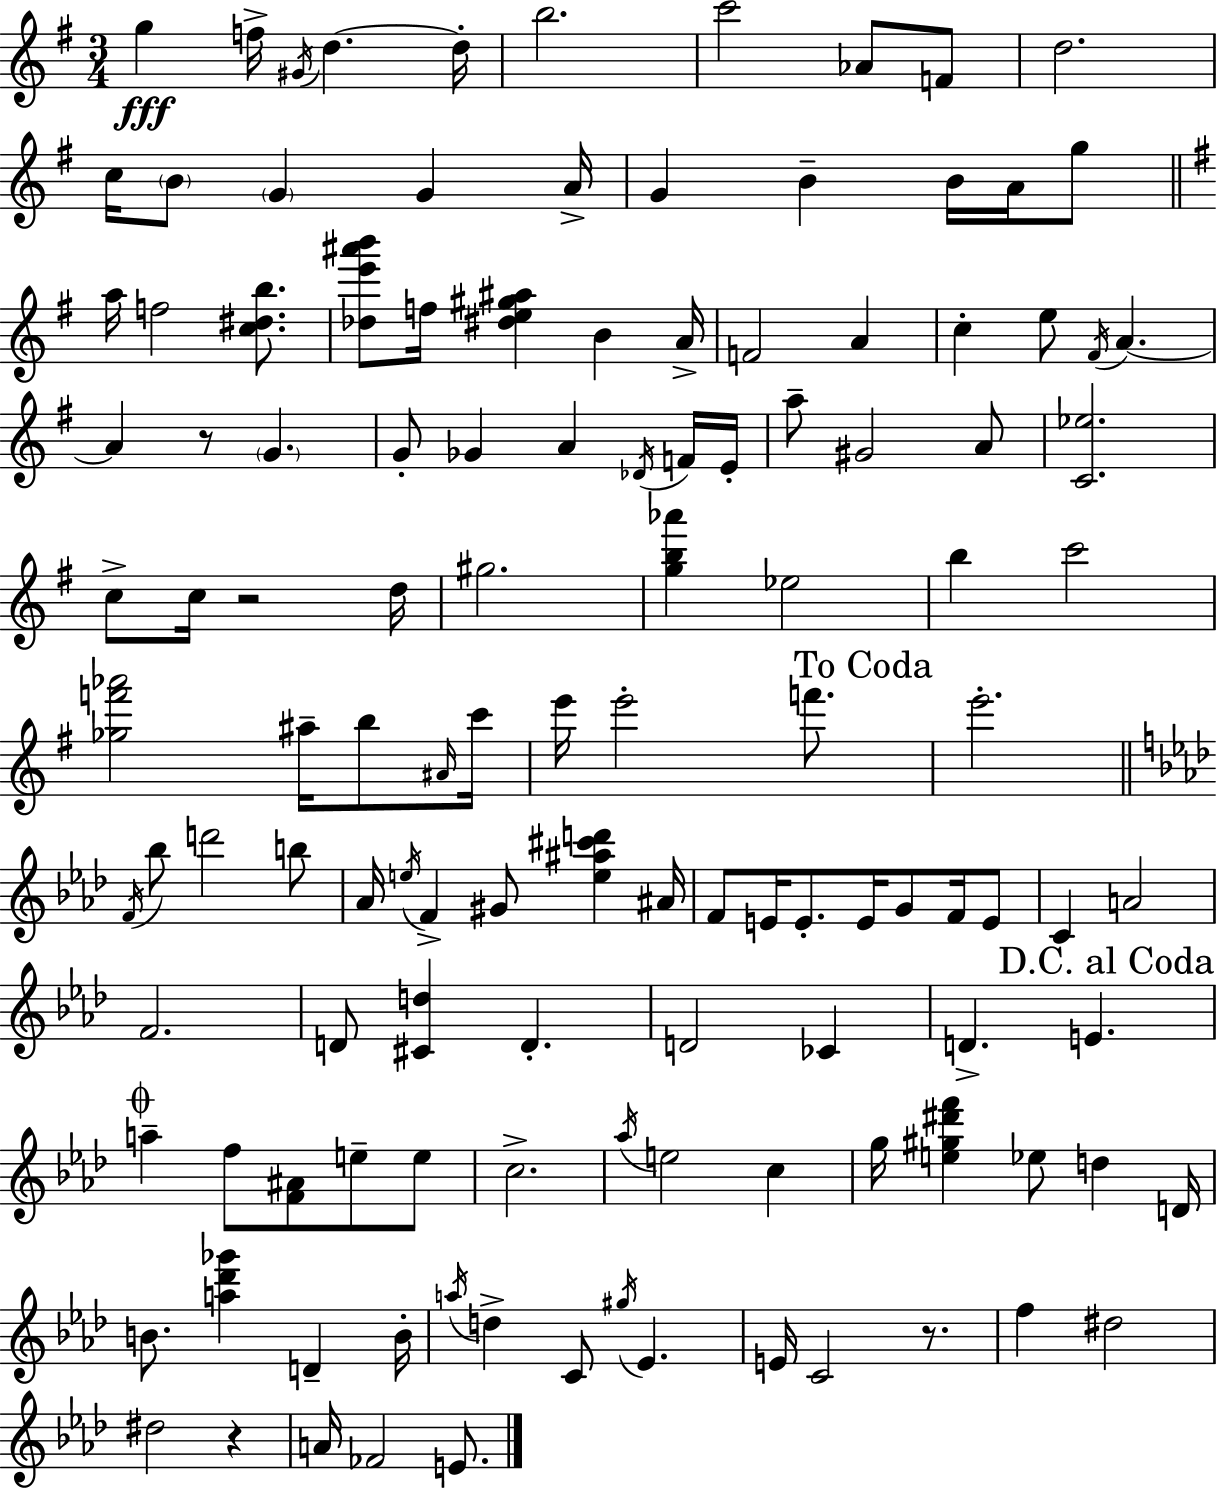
{
  \clef treble
  \numericTimeSignature
  \time 3/4
  \key e \minor
  g''4\fff f''16-> \acciaccatura { gis'16 } d''4.~ d''16-. | b''2. | c'''2 aes'8 f'8 | d''2. | \break c''16 \parenthesize b'8 \parenthesize g'4 g'4 a'16-> | g'4 b'4-- b'16 a'16 g''8 | \bar "||" \break \key g \major a''16 f''2 <c'' dis'' b''>8. | <des'' e''' ais''' b'''>8 f''16 <dis'' e'' gis'' ais''>4 b'4 a'16-> | f'2 a'4 | c''4-. e''8 \acciaccatura { fis'16 } a'4.~ | \break a'4 r8 \parenthesize g'4. | g'8-. ges'4 a'4 \acciaccatura { des'16 } f'16 e'16-. | a''8-- gis'2 a'8 | <c' ees''>2. | \break c''8-> c''16 r2 d''16 | gis''2. | <g'' b'' aes'''>4 ees''2 | b''4 c'''2 | \break <ges'' f''' aes'''>2 ais''16-- b''8 \grace { ais'16 } c'''16 | e'''16 e'''2-. f'''8. | \once \override Score.RehearsalMark.break-visibility = #begin-of-line-invisible \once \override Score.RehearsalMark.self-alignment-X = #RIGHT \mark "To Coda" e'''2.-. | \bar "||" \break \key f \minor \acciaccatura { f'16 } bes''8 d'''2 b''8 | aes'16 \acciaccatura { e''16 } f'4-> gis'8 <e'' ais'' cis''' d'''>4 ais'16 | f'8 e'16 e'8.-. e'16 g'8 f'16 e'8 | c'4 a'2 | \break f'2. | d'8 <cis' d''>4 d'4.-. | d'2 ces'4 | d'4.-> e'4. | \break \once \override Score.RehearsalMark.break-visibility = #begin-of-line-invisible \once \override Score.RehearsalMark.self-alignment-X = #RIGHT \mark "D.C. al Coda" <>^\markup { \musicglyph "scripts.coda" } a''4-- f''8 <f' ais'>8 e''8-- e''8 | c''2.-> | \acciaccatura { aes''16 } e''2 c''4 | g''16 <e'' gis'' dis''' f'''>4 ees''8 d''4 d'16 | \break b'8. <a'' des''' ges'''>4 d'4-- b'16-. | \acciaccatura { a''16 } d''4-> c'8 \acciaccatura { gis''16 } ees'4. | e'16 c'2 r8. | f''4 dis''2 | \break dis''2 r4 | a'16 fes'2 e'8. | \bar "|."
}